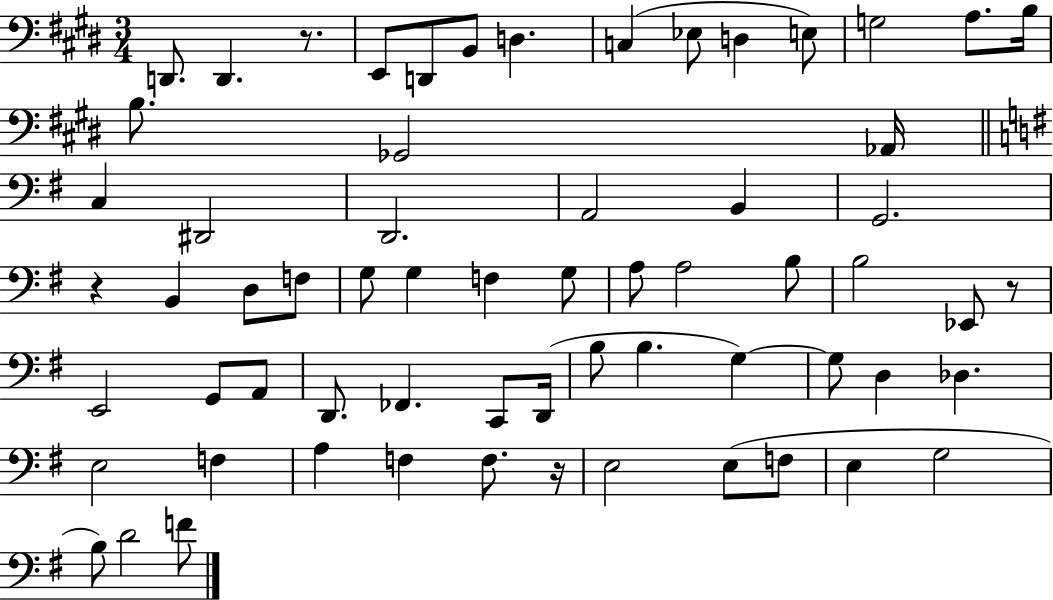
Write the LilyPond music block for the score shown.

{
  \clef bass
  \numericTimeSignature
  \time 3/4
  \key e \major
  d,8. d,4. r8. | e,8 d,8 b,8 d4. | c4( ees8 d4 e8) | g2 a8. b16 | \break b8. ges,2 aes,16 | \bar "||" \break \key e \minor c4 dis,2 | d,2. | a,2 b,4 | g,2. | \break r4 b,4 d8 f8 | g8 g4 f4 g8 | a8 a2 b8 | b2 ees,8 r8 | \break e,2 g,8 a,8 | d,8. fes,4. c,8 d,16( | b8 b4. g4~) | g8 d4 des4. | \break e2 f4 | a4 f4 f8. r16 | e2 e8( f8 | e4 g2 | \break b8) d'2 f'8 | \bar "|."
}